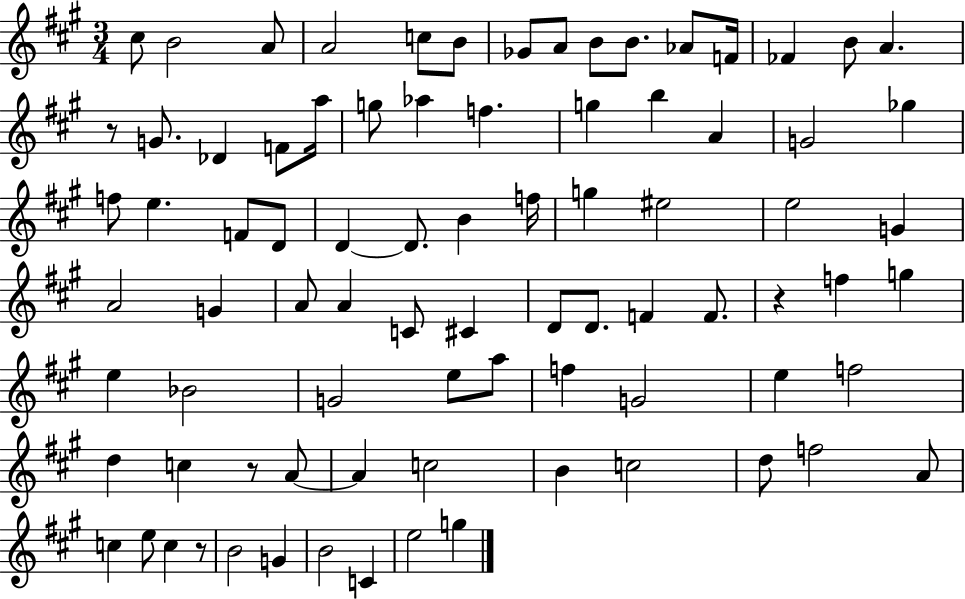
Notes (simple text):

C#5/e B4/h A4/e A4/h C5/e B4/e Gb4/e A4/e B4/e B4/e. Ab4/e F4/s Fb4/q B4/e A4/q. R/e G4/e. Db4/q F4/e A5/s G5/e Ab5/q F5/q. G5/q B5/q A4/q G4/h Gb5/q F5/e E5/q. F4/e D4/e D4/q D4/e. B4/q F5/s G5/q E#5/h E5/h G4/q A4/h G4/q A4/e A4/q C4/e C#4/q D4/e D4/e. F4/q F4/e. R/q F5/q G5/q E5/q Bb4/h G4/h E5/e A5/e F5/q G4/h E5/q F5/h D5/q C5/q R/e A4/e A4/q C5/h B4/q C5/h D5/e F5/h A4/e C5/q E5/e C5/q R/e B4/h G4/q B4/h C4/q E5/h G5/q